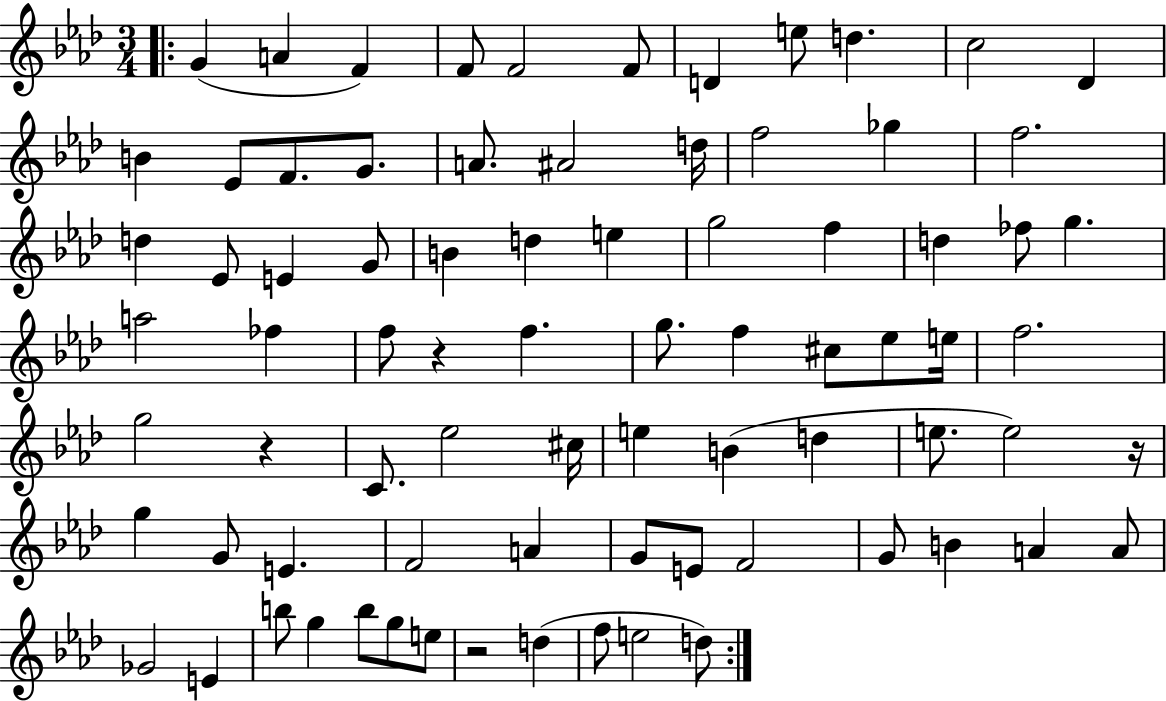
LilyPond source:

{
  \clef treble
  \numericTimeSignature
  \time 3/4
  \key aes \major
  \repeat volta 2 { \bar ".|:" g'4( a'4 f'4) | f'8 f'2 f'8 | d'4 e''8 d''4. | c''2 des'4 | \break b'4 ees'8 f'8. g'8. | a'8. ais'2 d''16 | f''2 ges''4 | f''2. | \break d''4 ees'8 e'4 g'8 | b'4 d''4 e''4 | g''2 f''4 | d''4 fes''8 g''4. | \break a''2 fes''4 | f''8 r4 f''4. | g''8. f''4 cis''8 ees''8 e''16 | f''2. | \break g''2 r4 | c'8. ees''2 cis''16 | e''4 b'4( d''4 | e''8. e''2) r16 | \break g''4 g'8 e'4. | f'2 a'4 | g'8 e'8 f'2 | g'8 b'4 a'4 a'8 | \break ges'2 e'4 | b''8 g''4 b''8 g''8 e''8 | r2 d''4( | f''8 e''2 d''8) | \break }
}